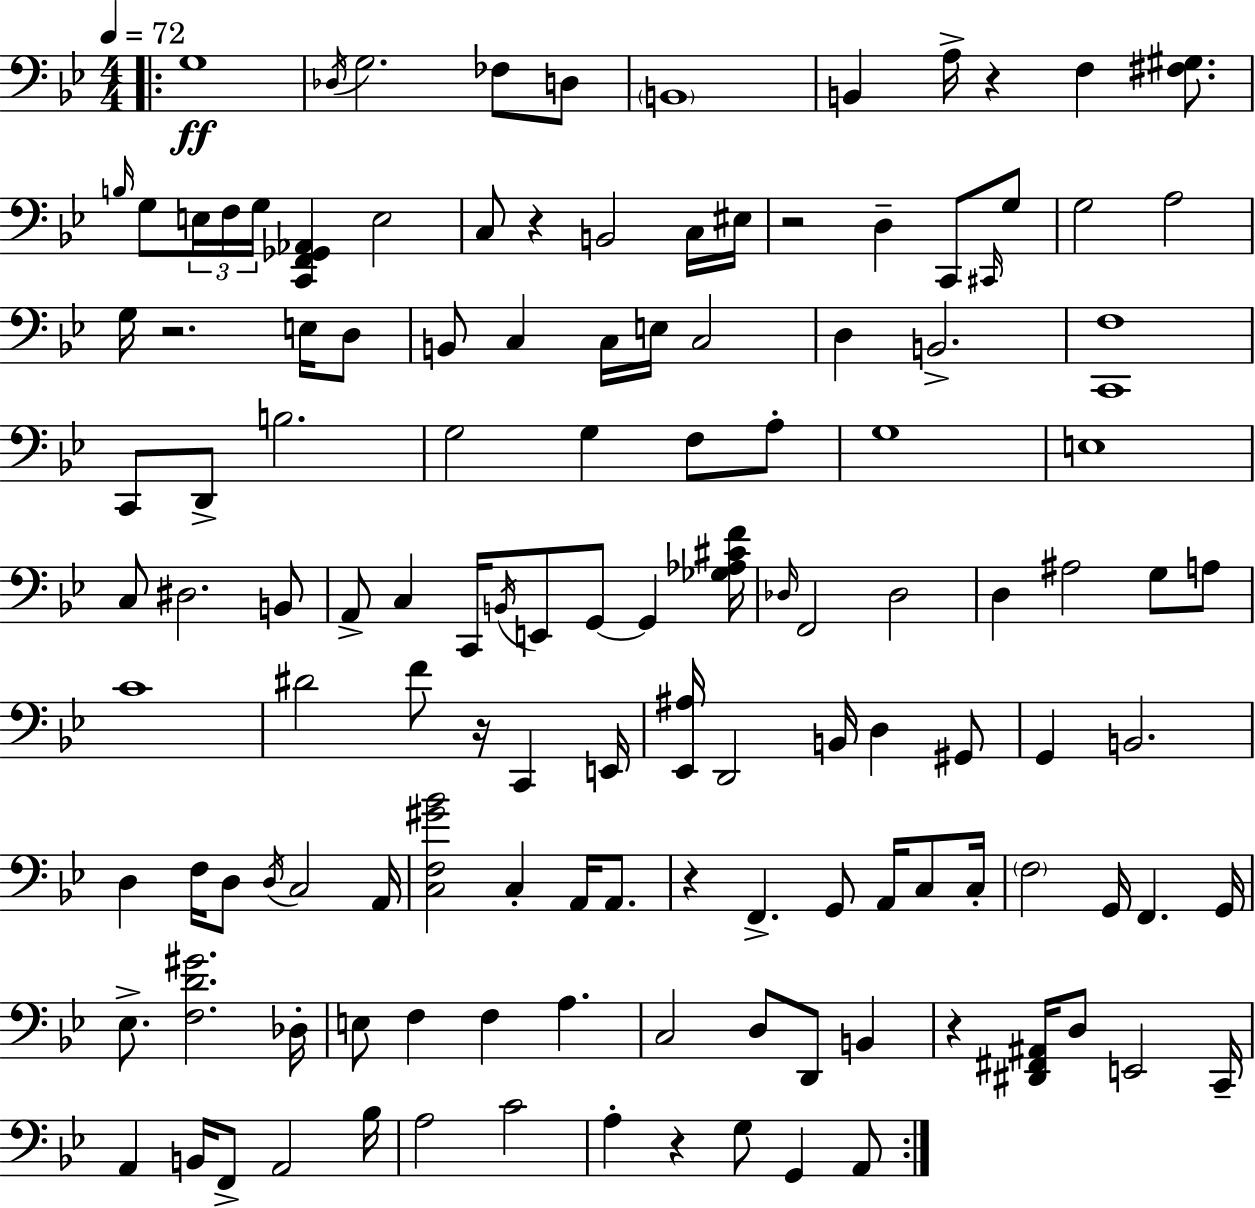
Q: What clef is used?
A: bass